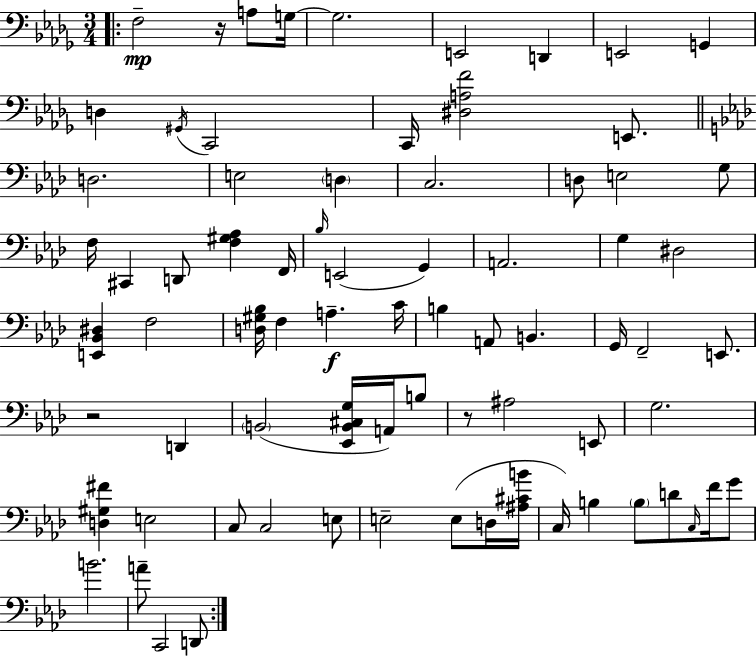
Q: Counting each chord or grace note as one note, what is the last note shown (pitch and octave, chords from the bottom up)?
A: D2